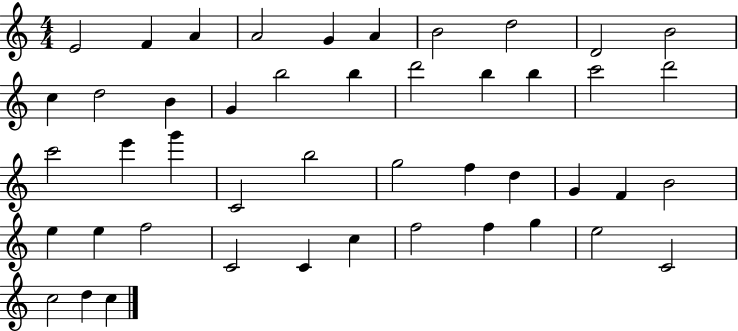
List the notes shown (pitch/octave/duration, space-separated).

E4/h F4/q A4/q A4/h G4/q A4/q B4/h D5/h D4/h B4/h C5/q D5/h B4/q G4/q B5/h B5/q D6/h B5/q B5/q C6/h D6/h C6/h E6/q G6/q C4/h B5/h G5/h F5/q D5/q G4/q F4/q B4/h E5/q E5/q F5/h C4/h C4/q C5/q F5/h F5/q G5/q E5/h C4/h C5/h D5/q C5/q